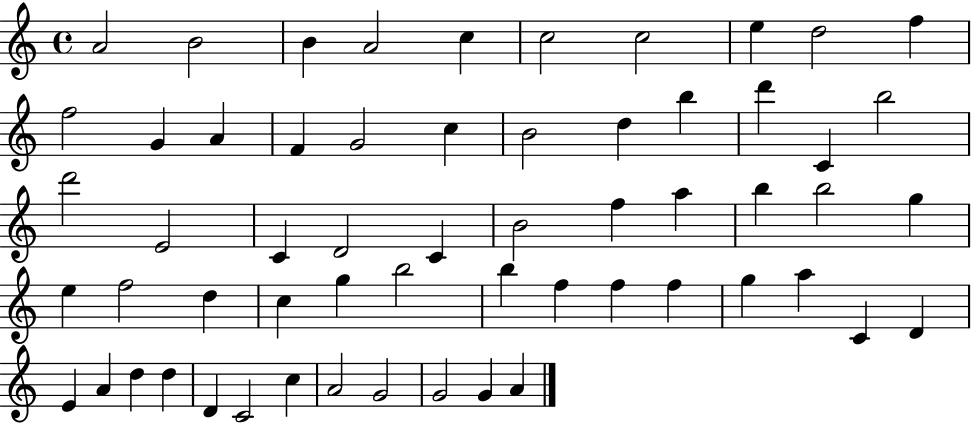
A4/h B4/h B4/q A4/h C5/q C5/h C5/h E5/q D5/h F5/q F5/h G4/q A4/q F4/q G4/h C5/q B4/h D5/q B5/q D6/q C4/q B5/h D6/h E4/h C4/q D4/h C4/q B4/h F5/q A5/q B5/q B5/h G5/q E5/q F5/h D5/q C5/q G5/q B5/h B5/q F5/q F5/q F5/q G5/q A5/q C4/q D4/q E4/q A4/q D5/q D5/q D4/q C4/h C5/q A4/h G4/h G4/h G4/q A4/q